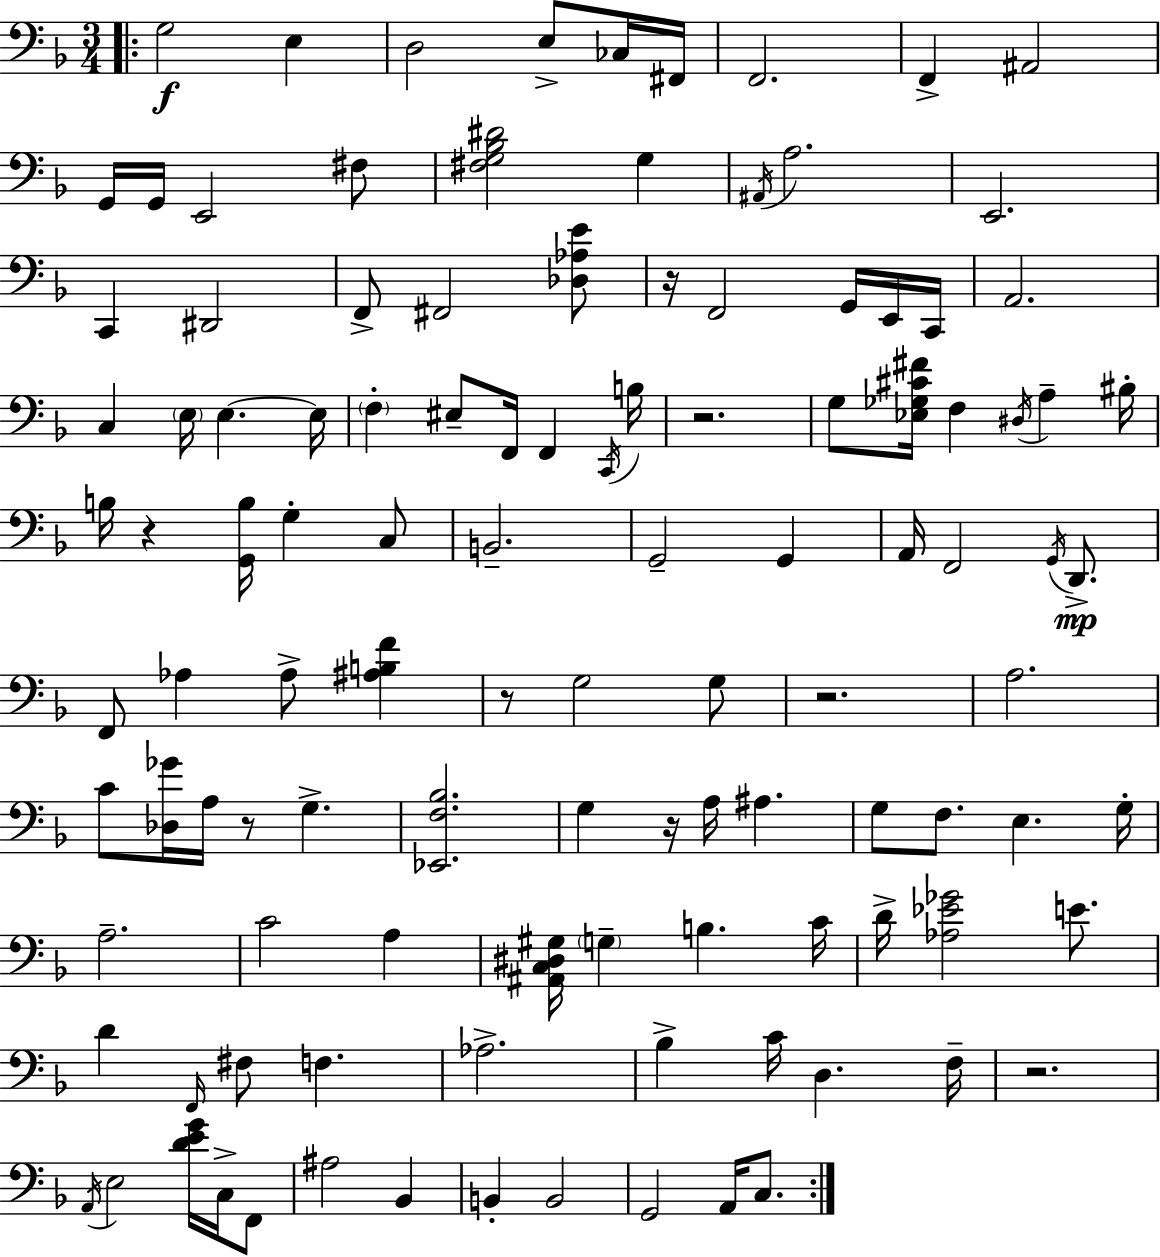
X:1
T:
M:3/4
L:1/8
K:F clef=bass
|: !f!G,4 E,2 | D,4 !accent!E, _C,/2 ^F,,/2 | F,,6 | !accent!F,,2 ^A,,4 |
G,,/2 G,,/2 E,,4 ^F, | [^F,G,B,^D]4 G,2 | {/^A,,/2} =A,6 | E,,6 |
C,,2 ^D,,4 | !accent!F,, ^F,,4 [_D,_A,E] | z/2 F,,4 G,,/2 E,,/2 C,,/2 | A,,6 |
C,2 E,/2 E,3- E,/2 | .F,2 !tenuto!^E, F,,/2 F,,2 {/C,,/2} =B,/2 | z6 | G, [_E,_G,^C^F]/2 =F,2 {/^D,/2} !tenuto!A,2 .^B,/2 |
=B,/2 z2 [G,,=B,]/2 .G,2 C, | !tenuto!=B,,6 | !tenuto!G,,4 G,,2 | A,,/2 F,,4 {/G,,/2} !mp!!accent!D,,3/2 |
F,, _A,2 !accent!_A, [^A,=B,F]2 | z G,4 G, | z6 | A,6 |
C [_D,_G]/2 A,/2 z !accent!=G,3 | [_E,,F,B,]6 | G,2 z/2 A,/2 ^A,3 | G, F,3/2 E,3 .G,/2 |
!tenuto!A,6 | C4 A,2 | [^A,,C,^D,^G,]/2 !tenuto!=G,2 =B,3 C/2 | !accent!D/2 [_A,_E_G]4 =E3/2 |
D2 {F,,/2} ^F, =F,3 | !accent!_A,6 | !accent!B,2 C/2 D,3 !tenuto!F,/2 | z6 |
{/A,,/2} E,4 [DEG]/2 !accent!C,/2 F,, | ^A,4 B,,2 | .=B,,2 =B,,4 | G,,4 A,,/2 C,3/2 :|